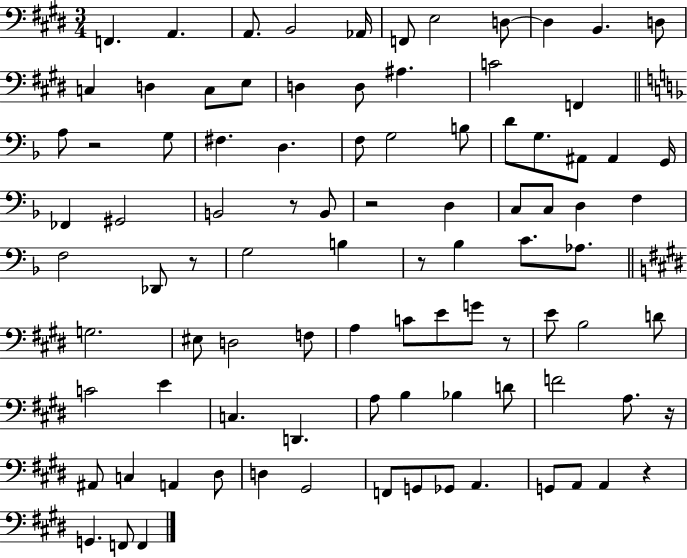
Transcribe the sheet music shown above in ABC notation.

X:1
T:
M:3/4
L:1/8
K:E clef=bass
=F,,3 A,,3 | A,,3/2 B,,4 _A,,/2 | =F,, E,4 =D,- | =D,2 B,,3 =D, |
=C,2 =D,2 =C, E, | =D,2 =D, ^A,3 | =C4 =F,,2 ||
K:Dm clef=bass
A, z4 G, | ^F,3 D,3 | F, G,4 =B, | D G,3/2 ^A,, ^A,,2 G,,/2 |
_F,,2 ^G,,4 | =B,,4 z =B,, | z4 D,2 | C, C, D,2 F,2 |
F,4 _D,, z | G,4 =B,2 | z B,2 C3/2 _A,3/2 ||
K:E clef=bass
=G,6 | ^E, =D,4 =F, | A,2 =C E =G z | E B,4 =D |
=C4 E2 | =C,3 =D,,3 | A, B,2 _B,2 =D | =F4 A,3/2 z/2 |
^A,, =C,2 =A,,2 D, | =D,2 G,,4 | =F,, =G,, _G,, A,,3 | =G,, A,, A,,2 z2 |
=G,,3 =F,, =F,,2 |]